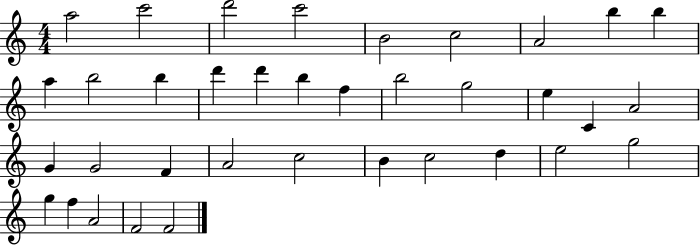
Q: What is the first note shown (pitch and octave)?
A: A5